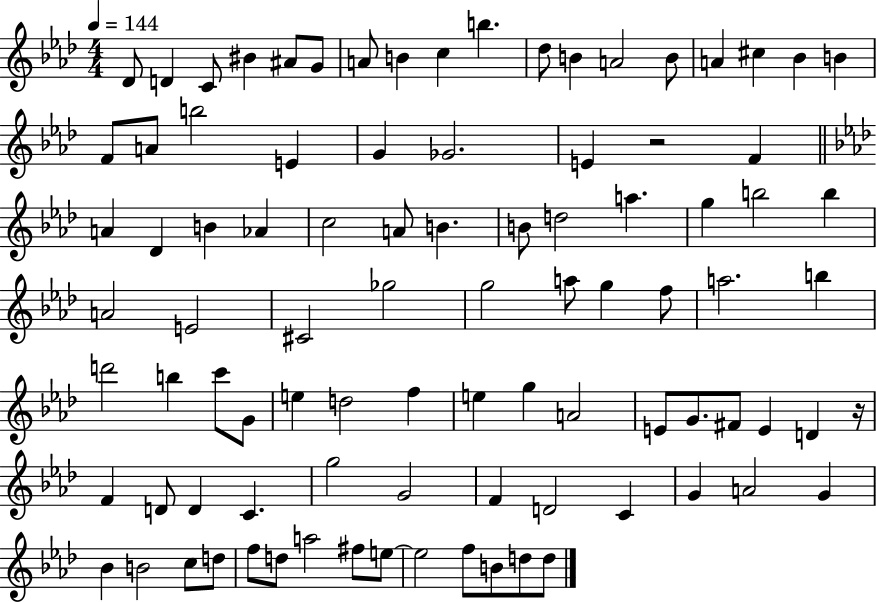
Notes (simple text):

Db4/e D4/q C4/e B#4/q A#4/e G4/e A4/e B4/q C5/q B5/q. Db5/e B4/q A4/h B4/e A4/q C#5/q Bb4/q B4/q F4/e A4/e B5/h E4/q G4/q Gb4/h. E4/q R/h F4/q A4/q Db4/q B4/q Ab4/q C5/h A4/e B4/q. B4/e D5/h A5/q. G5/q B5/h B5/q A4/h E4/h C#4/h Gb5/h G5/h A5/e G5/q F5/e A5/h. B5/q D6/h B5/q C6/e G4/e E5/q D5/h F5/q E5/q G5/q A4/h E4/e G4/e. F#4/e E4/q D4/q R/s F4/q D4/e D4/q C4/q. G5/h G4/h F4/q D4/h C4/q G4/q A4/h G4/q Bb4/q B4/h C5/e D5/e F5/e D5/e A5/h F#5/e E5/e E5/h F5/e B4/e D5/e D5/e